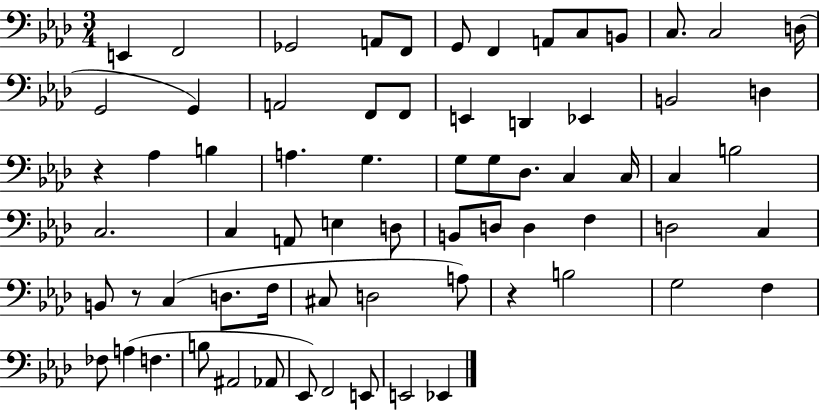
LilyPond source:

{
  \clef bass
  \numericTimeSignature
  \time 3/4
  \key aes \major
  e,4 f,2 | ges,2 a,8 f,8 | g,8 f,4 a,8 c8 b,8 | c8. c2 d16( | \break g,2 g,4) | a,2 f,8 f,8 | e,4 d,4 ees,4 | b,2 d4 | \break r4 aes4 b4 | a4. g4. | g8 g8 des8. c4 c16 | c4 b2 | \break c2. | c4 a,8 e4 d8 | b,8 d8 d4 f4 | d2 c4 | \break b,8 r8 c4( d8. f16 | cis8 d2 a8) | r4 b2 | g2 f4 | \break fes8 a4( f4. | b8 ais,2 aes,8 | ees,8) f,2 e,8 | e,2 ees,4 | \break \bar "|."
}